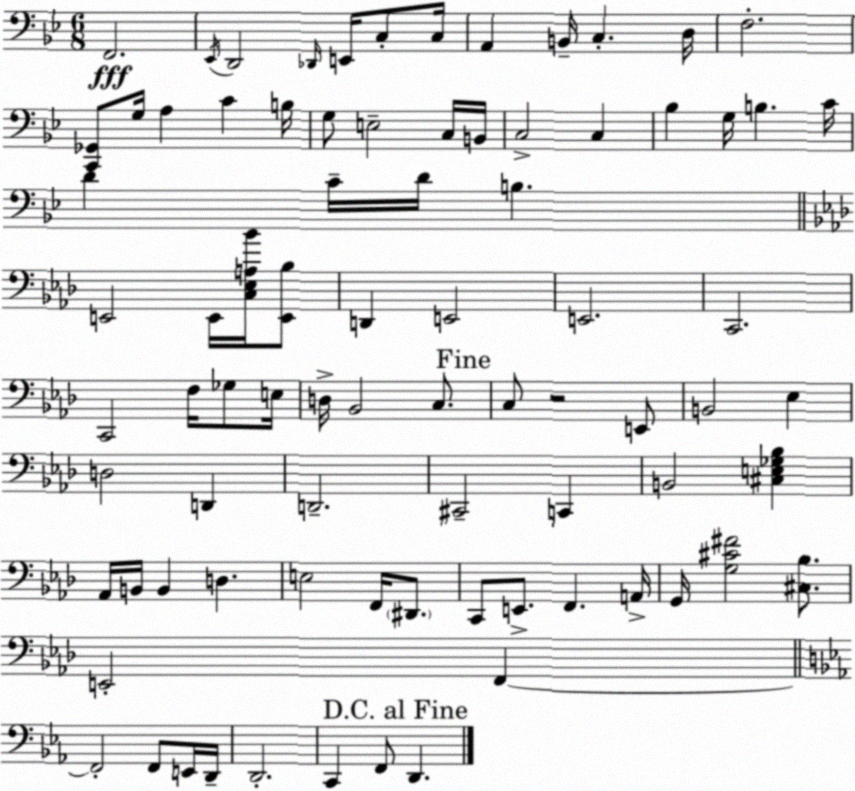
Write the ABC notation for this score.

X:1
T:
M:6/8
L:1/8
K:Gm clef=bass
!fff!F,,6 | {/E,,/2} D,,4 {_D,,/2} =E,,/2 .C, C,/2 | A,,2 !tenuto!=B,,/2 .C,3 D,/2 | .F,6 |
[C,,_G,,] =G,/2 A,2 C2 =B,/2 | G, !tenuto!=E,4 C,/2 =B,,/2 | !accent!C,4 C,2 | B,2 G,/2 =B,3 C/2 |
D2 !tenuto!C/2 D/2 =B,3 ||
K:Ab clef=bass
=E,,4 =E,,/2 [C,_E,=A,B]/2 [=E,,B,] | =D,,2 =E,,4 | =E,,6 | C,,6 |
C,,4 F,/2 _G, =E,/2 | !accent!=D,/2 B,,4 C,3/2 "^Fine"| C, z4 =E,, | =B,,4 E,2 |
=D,4 =D,,2 | !tenuto!=D,,6 | !tenuto!^C,,4 =C,,2 | =B,,4 [^C,=E,_G,_B,]2 |
A,,/2 =B,,/2 =B,,2 =D,3 | =E,4 F,,/2 ^D,,3/2 | C,, !accent!=E,,3/2 F,,3 !accent!=A,,/2 | G,,/2 [G,^C^F]4 [^C,B,]3/2 |
.=E,,4 F,,2- ||
K:Eb clef=bass
.F,,4 F,, =E,,/2 !tenuto!D,,/2 | .D,,6 | C,,2 F,, D,,3 "^D.C. al Fine"|]